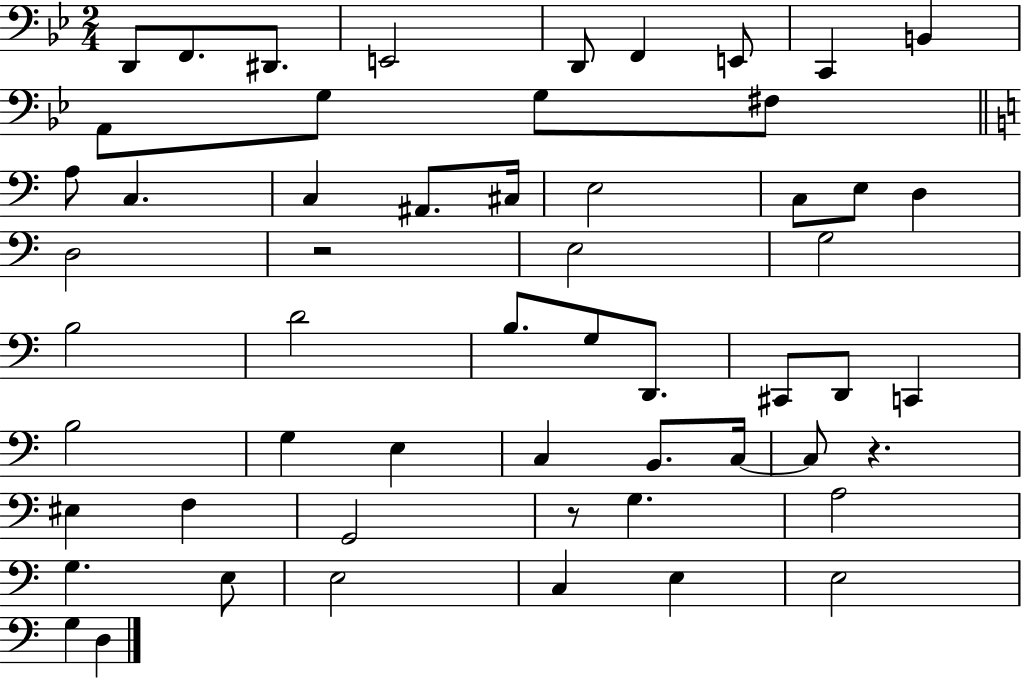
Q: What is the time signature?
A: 2/4